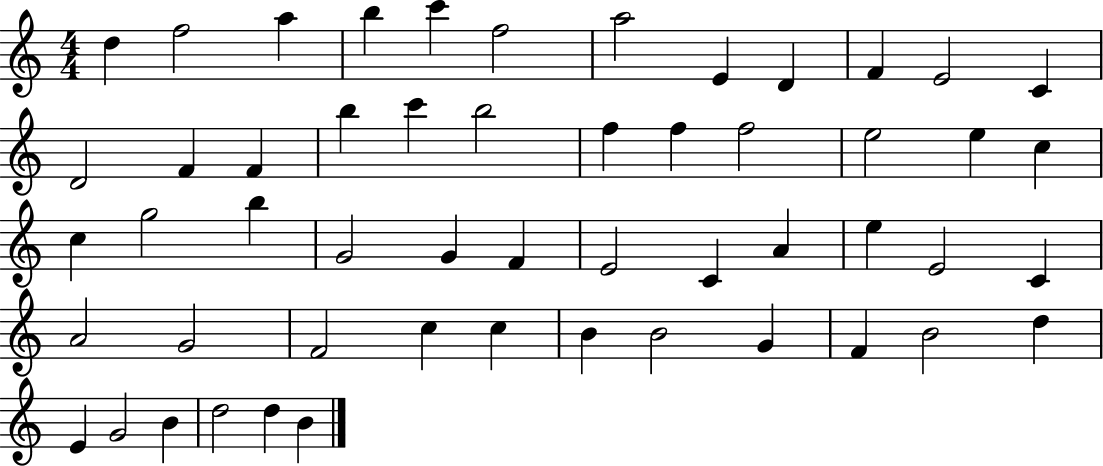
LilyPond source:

{
  \clef treble
  \numericTimeSignature
  \time 4/4
  \key c \major
  d''4 f''2 a''4 | b''4 c'''4 f''2 | a''2 e'4 d'4 | f'4 e'2 c'4 | \break d'2 f'4 f'4 | b''4 c'''4 b''2 | f''4 f''4 f''2 | e''2 e''4 c''4 | \break c''4 g''2 b''4 | g'2 g'4 f'4 | e'2 c'4 a'4 | e''4 e'2 c'4 | \break a'2 g'2 | f'2 c''4 c''4 | b'4 b'2 g'4 | f'4 b'2 d''4 | \break e'4 g'2 b'4 | d''2 d''4 b'4 | \bar "|."
}